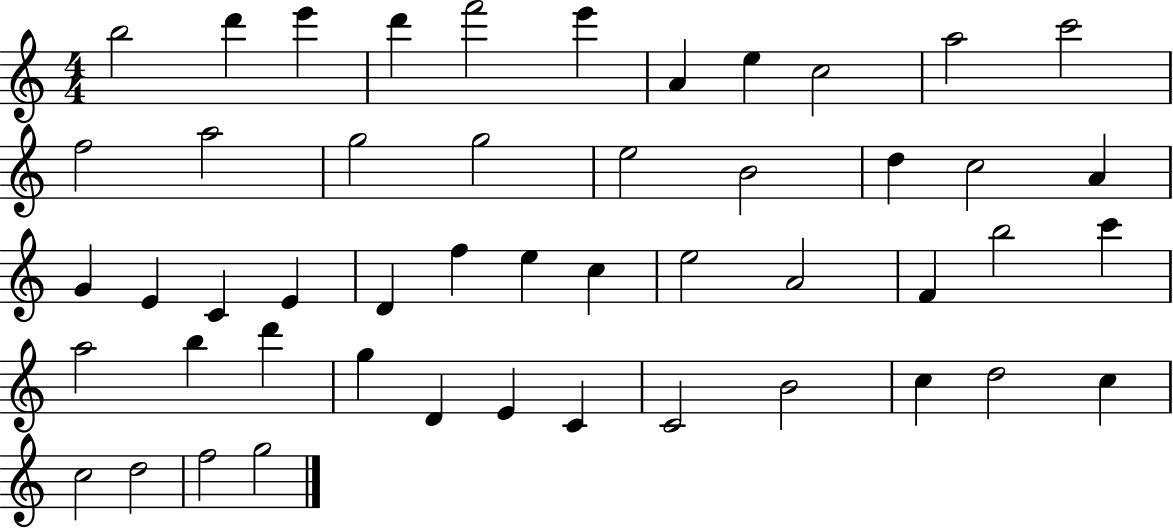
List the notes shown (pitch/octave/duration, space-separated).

B5/h D6/q E6/q D6/q F6/h E6/q A4/q E5/q C5/h A5/h C6/h F5/h A5/h G5/h G5/h E5/h B4/h D5/q C5/h A4/q G4/q E4/q C4/q E4/q D4/q F5/q E5/q C5/q E5/h A4/h F4/q B5/h C6/q A5/h B5/q D6/q G5/q D4/q E4/q C4/q C4/h B4/h C5/q D5/h C5/q C5/h D5/h F5/h G5/h